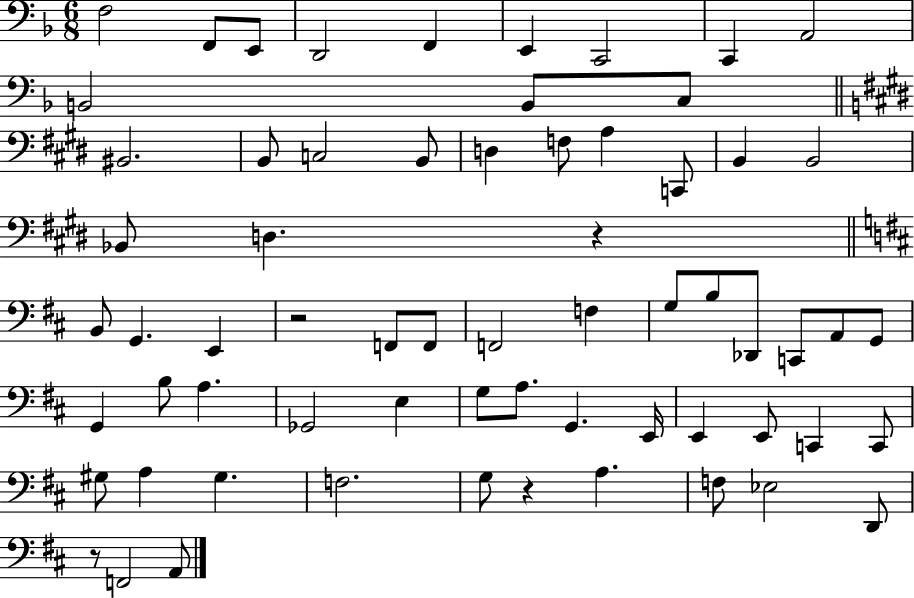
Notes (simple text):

F3/h F2/e E2/e D2/h F2/q E2/q C2/h C2/q A2/h B2/h B2/e C3/e B#2/h. B2/e C3/h B2/e D3/q F3/e A3/q C2/e B2/q B2/h Bb2/e D3/q. R/q B2/e G2/q. E2/q R/h F2/e F2/e F2/h F3/q G3/e B3/e Db2/e C2/e A2/e G2/e G2/q B3/e A3/q. Gb2/h E3/q G3/e A3/e. G2/q. E2/s E2/q E2/e C2/q C2/e G#3/e A3/q G#3/q. F3/h. G3/e R/q A3/q. F3/e Eb3/h D2/e R/e F2/h A2/e